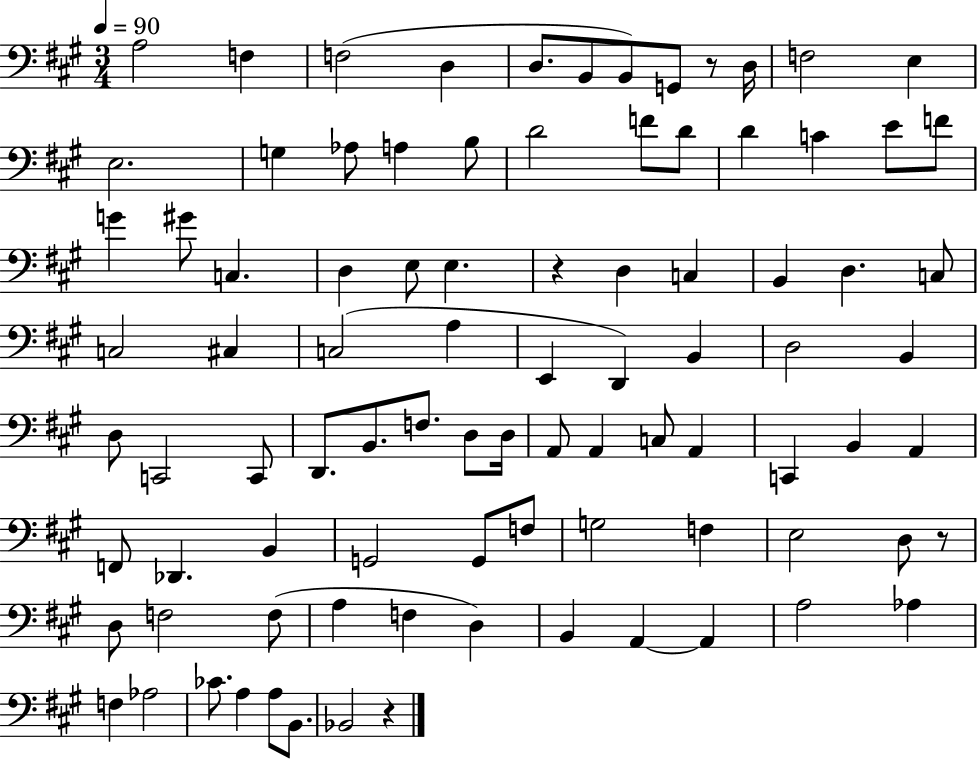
A3/h F3/q F3/h D3/q D3/e. B2/e B2/e G2/e R/e D3/s F3/h E3/q E3/h. G3/q Ab3/e A3/q B3/e D4/h F4/e D4/e D4/q C4/q E4/e F4/e G4/q G#4/e C3/q. D3/q E3/e E3/q. R/q D3/q C3/q B2/q D3/q. C3/e C3/h C#3/q C3/h A3/q E2/q D2/q B2/q D3/h B2/q D3/e C2/h C2/e D2/e. B2/e. F3/e. D3/e D3/s A2/e A2/q C3/e A2/q C2/q B2/q A2/q F2/e Db2/q. B2/q G2/h G2/e F3/e G3/h F3/q E3/h D3/e R/e D3/e F3/h F3/e A3/q F3/q D3/q B2/q A2/q A2/q A3/h Ab3/q F3/q Ab3/h Cb4/e. A3/q A3/e B2/e. Bb2/h R/q